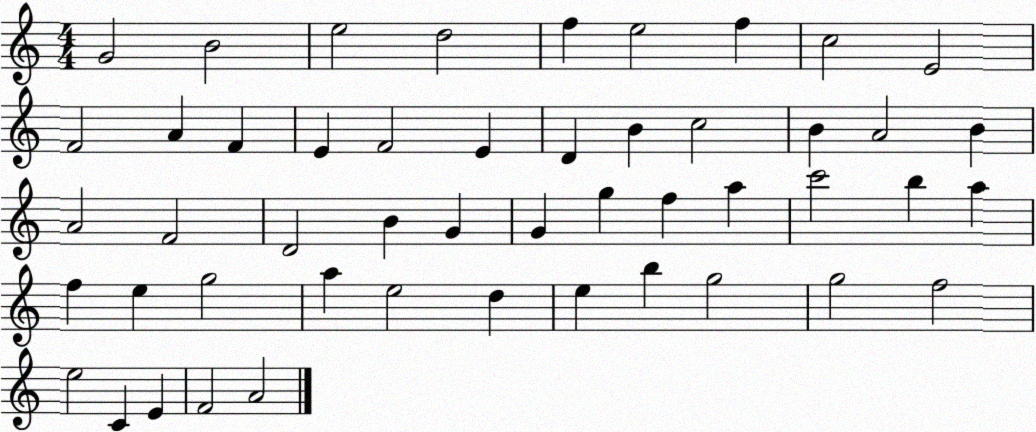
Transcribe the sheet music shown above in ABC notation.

X:1
T:
M:4/4
L:1/8
K:C
G4 B4 | e4 d4 | f2 e4 f2 | c4 E4 |
F4 A2 F2 | E2 F4 E2 | D2 B2 c4 | B2 A4 B2 |
A4 F4 | D4 B2 G2 | G2 g2 f2 a2 | c'4 b2 a2 |
f2 e2 g4 | a2 e4 d2 | e2 b2 g4 | g4 f4 |
e4 C2 E2 | F4 A4 |]